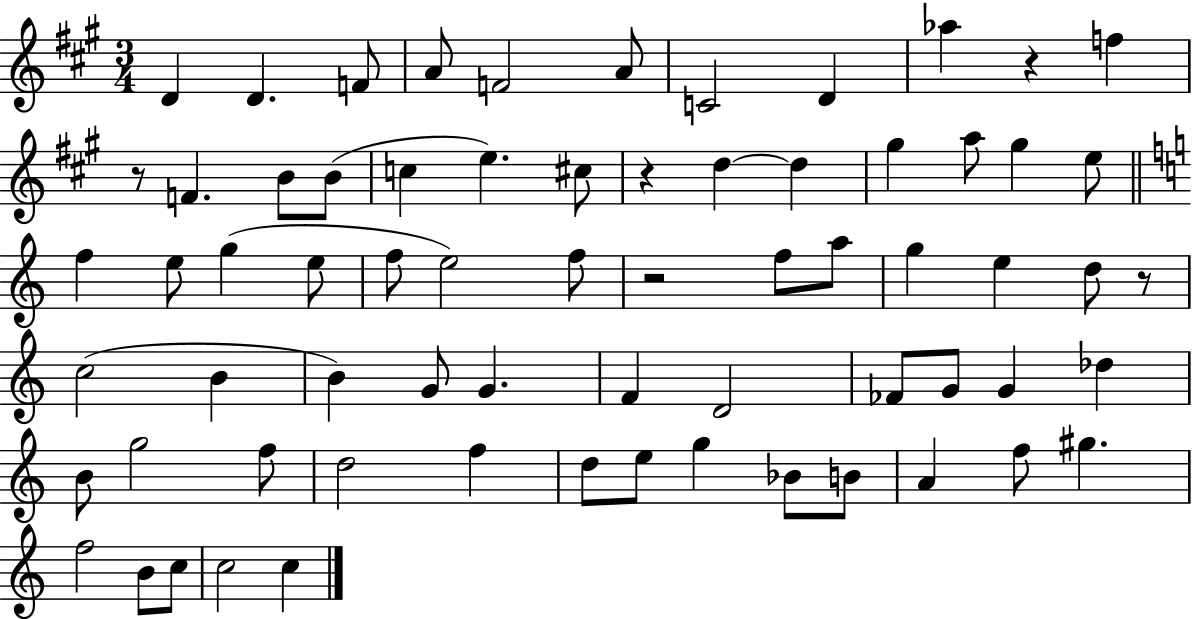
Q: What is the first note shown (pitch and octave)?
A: D4